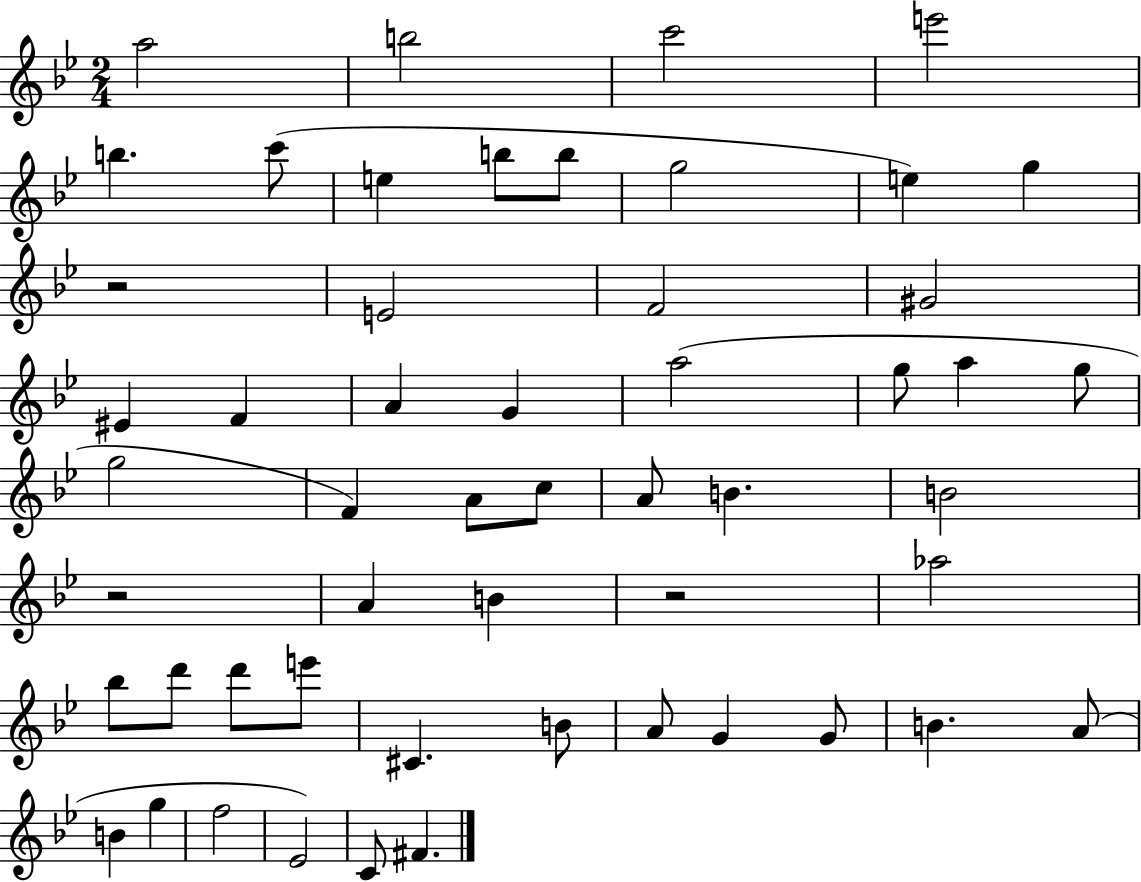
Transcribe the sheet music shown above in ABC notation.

X:1
T:
M:2/4
L:1/8
K:Bb
a4 | =b4 | c'4 | =e'4 |
=b3 (c' | =e2 =b =b | g4 | =e2) g2 |
z4 | =E4 | F4 | ^G4 |
^E2 F2 | A2 G2 | (a4 | g a2 g |
g4 | F2) A c | A =B3 | =B4 |
z4 | A2 =B2 | z4 | _a4 |
b d' d' =e' | ^C3 =B | A G2 G | =B3 (A |
=B2 g2 | f4 | E4) | C ^F3 |]